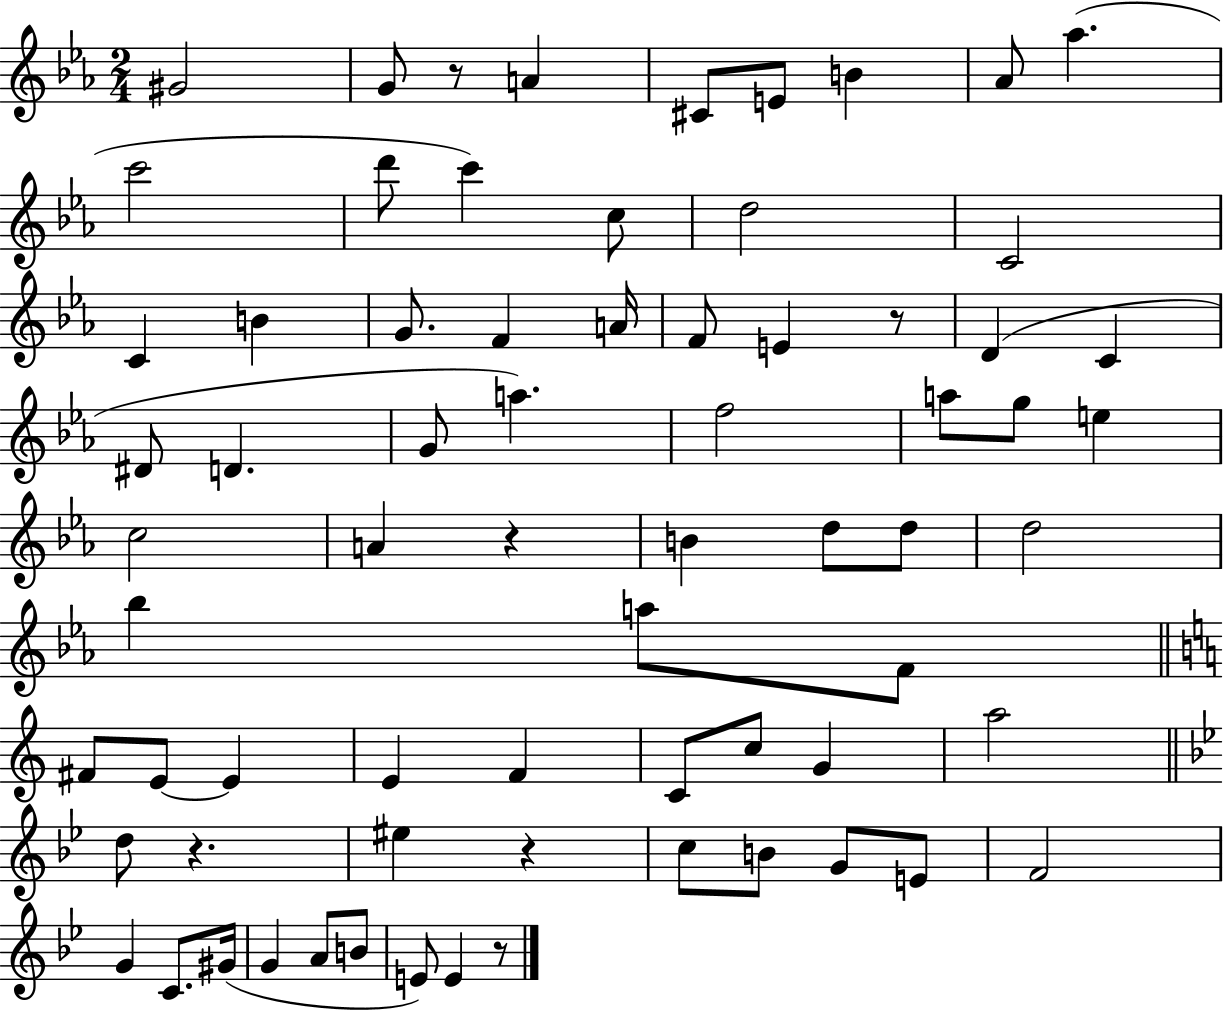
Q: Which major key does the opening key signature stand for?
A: Eb major